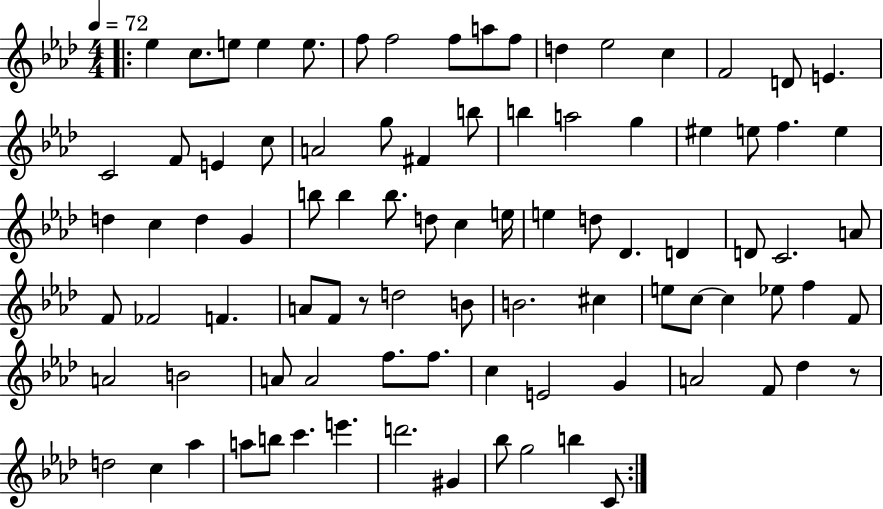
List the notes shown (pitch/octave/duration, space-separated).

Eb5/q C5/e. E5/e E5/q E5/e. F5/e F5/h F5/e A5/e F5/e D5/q Eb5/h C5/q F4/h D4/e E4/q. C4/h F4/e E4/q C5/e A4/h G5/e F#4/q B5/e B5/q A5/h G5/q E#5/q E5/e F5/q. E5/q D5/q C5/q D5/q G4/q B5/e B5/q B5/e. D5/e C5/q E5/s E5/q D5/e Db4/q. D4/q D4/e C4/h. A4/e F4/e Fb4/h F4/q. A4/e F4/e R/e D5/h B4/e B4/h. C#5/q E5/e C5/e C5/q Eb5/e F5/q F4/e A4/h B4/h A4/e A4/h F5/e. F5/e. C5/q E4/h G4/q A4/h F4/e Db5/q R/e D5/h C5/q Ab5/q A5/e B5/e C6/q. E6/q. D6/h. G#4/q Bb5/e G5/h B5/q C4/e